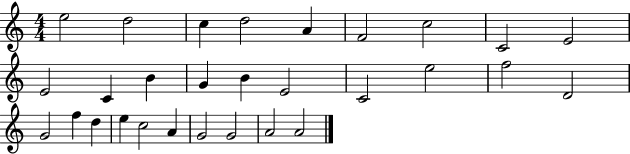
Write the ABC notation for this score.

X:1
T:
M:4/4
L:1/8
K:C
e4 d4 | c2 d4 A2 | F4 c4 | C4 E4 |
E4 C2 B2 | G2 B2 E4 | C4 e4 | f4 D4 |
G4 f2 d2 | e2 c4 A2 | G4 G4 | A4 A4 |]